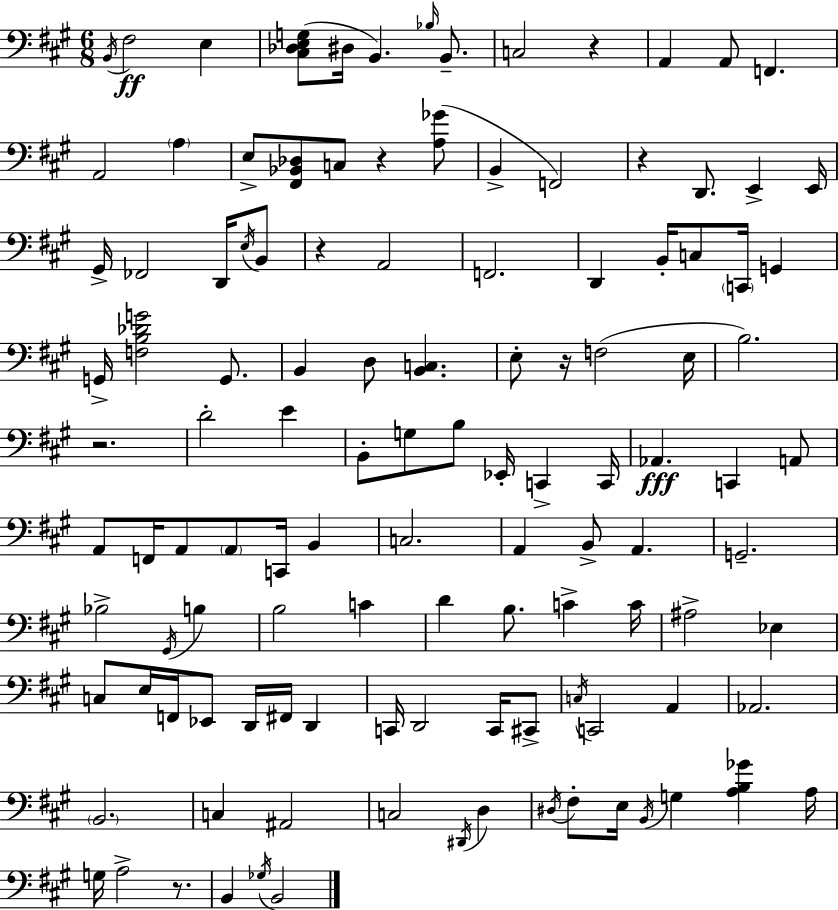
{
  \clef bass
  \numericTimeSignature
  \time 6/8
  \key a \major
  \acciaccatura { b,16 }\ff fis2 e4 | <cis des e g>8( dis16 b,4.) \grace { bes16 } b,8.-- | c2 r4 | a,4 a,8 f,4. | \break a,2 \parenthesize a4 | e8-> <fis, bes, des>8 c8 r4 <a ges'>8( | b,4-> f,2) | r4 d,8. e,4-> e,16 | \break gis,16-> fes,2 d,16 \acciaccatura { e16 } b,8 | r4 a,2 | f,2. | d,4 b,16-. c8 \parenthesize c,16 g,4 | \break g,16-> <f b des' g'>2 g,8. | b,4 d8 <b, c>4. | e8-. r16 f2( e16 | b2.) | \break r2. | d'2-. e'4 | b,8-. g8 b8 ees,16-. c,4-> c,16 | aes,4.\fff c,4 a,8 | \break a,8 f,16 a,8 \parenthesize a,8 c,16 b,4 | c2. | a,4 b,8-> a,4. | g,2.-- | \break bes2-> \acciaccatura { gis,16 } b4 | b2 c'4 | d'4 b8. c'4-> c'16 | ais2-> ees4 | \break c8 e16 f,16 ees,8 d,16 fis,16 d,4 | c,16 d,2 c,16 cis,8-> | \acciaccatura { c16 } c,2 a,4 | aes,2. | \break \parenthesize b,2. | c4 ais,2 | c2 \acciaccatura { dis,16 } d4 | \acciaccatura { dis16 } fis8-. e16 \acciaccatura { b,16 } g4 <a b ges'>4 a16 | \break g16 a2-> r8. | b,4 \acciaccatura { ges16 } b,2 | \bar "|."
}